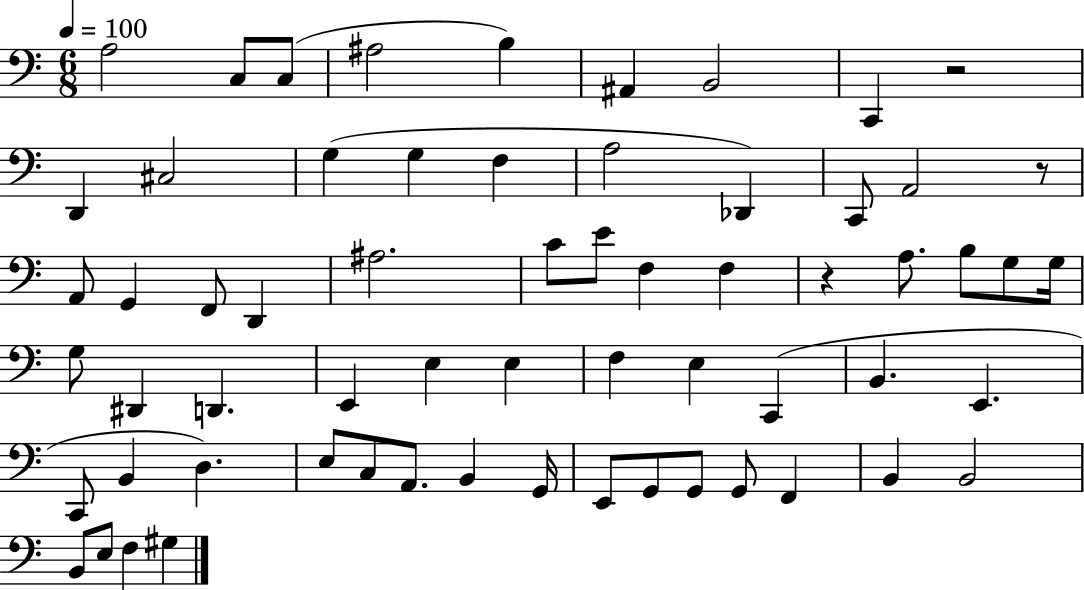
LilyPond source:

{
  \clef bass
  \numericTimeSignature
  \time 6/8
  \key c \major
  \tempo 4 = 100
  a2 c8 c8( | ais2 b4) | ais,4 b,2 | c,4 r2 | \break d,4 cis2 | g4( g4 f4 | a2 des,4) | c,8 a,2 r8 | \break a,8 g,4 f,8 d,4 | ais2. | c'8 e'8 f4 f4 | r4 a8. b8 g8 g16 | \break g8 dis,4 d,4. | e,4 e4 e4 | f4 e4 c,4( | b,4. e,4. | \break c,8 b,4 d4.) | e8 c8 a,8. b,4 g,16 | e,8 g,8 g,8 g,8 f,4 | b,4 b,2 | \break b,8 e8 f4 gis4 | \bar "|."
}